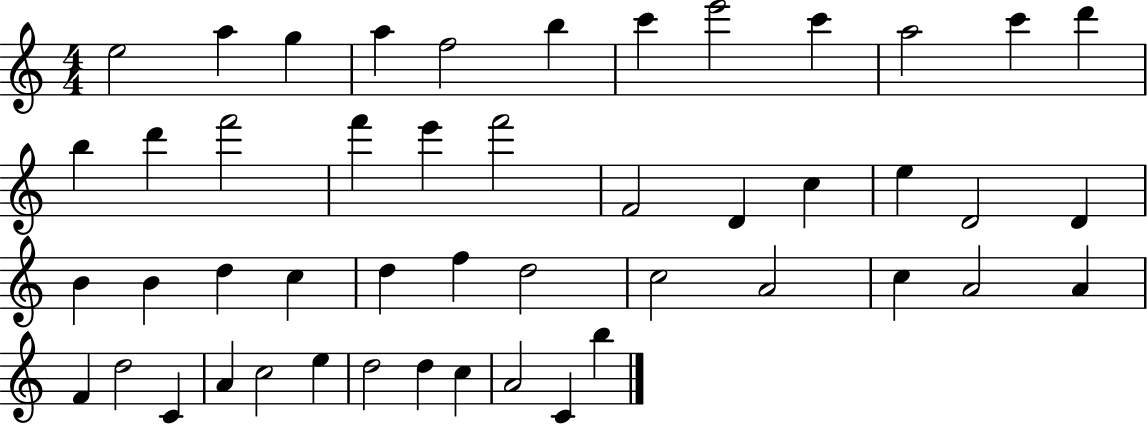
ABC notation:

X:1
T:
M:4/4
L:1/8
K:C
e4 a2 g2 | a2 f4 b2 | c'2 e'4 c'2 | a4 c'2 d'2 |
b2 d'2 f'4 | f'2 e'2 f'4 | F4 D2 c2 | e2 D4 D2 |
B2 B2 d2 c2 | d2 f2 d4 | c4 A4 | c2 A4 A2 |
F2 d4 C2 | A2 c4 e2 | d4 d2 c2 | A4 C2 b2 |]